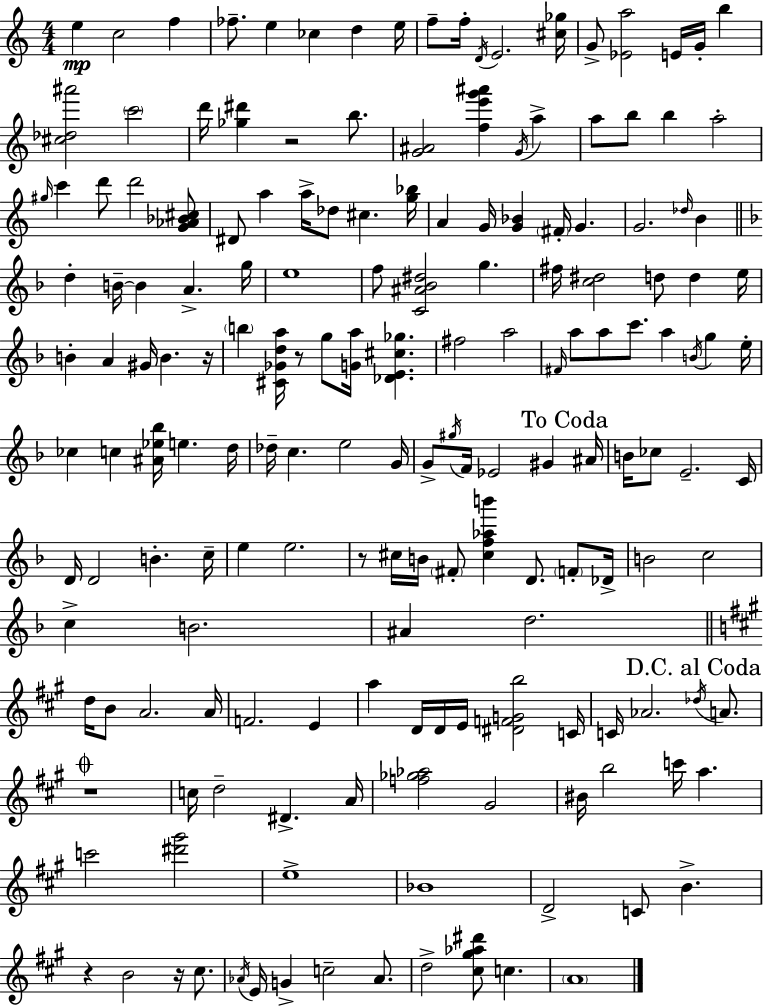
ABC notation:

X:1
T:
M:4/4
L:1/8
K:Am
!mp!e2 c4 f2 | !tenuto!_f3/2 e2 _c2 d2 e/2 | !tenuto!f .f/2 {/D/2} E6 [^c_g]/2 | !accent!G [_Ea]4 =E/2 .G/2 b2 |
[^c_d^a']4 =c'4 | d'/2 [_g^d']2 z4 b3/2 | [G^A]4 [fe'g'^a']2 {/G/2} !accent!=a2 | a b b2 .a4 |
{^g/2} c'2 d' d'4 [=G_A_B^c] | ^D a2 !accent!a/2 _d ^c3 [g_b]/2 | A2 G/2 [G_B]2 .^F/2 G3 | G6 {_d/2} B2 ||
K:Dm
.d2 !tenuto!=B/2- =B2 !accent!A3 g/2 | e8 | f [C^AB^d]4 g3 | ^f/2 [c^d]4 =d =d2 e/2 |
.=B2 A2 ^G/2 =B3 z/2 | =b2 [^C_Gda]/2 z =g [=Ga]/2 [_DE^c_g]3 | ^f4 a4 | {^F/2} a a c'3/2 a2 {/=B/2} g2 .e/2 |
_c2 =c2 [^A_eb]/2 =e3 d/2 | !tenuto!_d/2 c3 e4 G/2 | !accent!G {/^g/2} F/2 _E4 ^G2 ^A/2 "^To Coda"| =B/2 _c !tenuto!E6 =C/2 |
D/2 D4 .=B3 !tenuto!c/2 | e2 e6 | z ^c/2 =B/2 .^F [^c=f_a=b']2 D3/2 .=F !accent!_D/2 | =B4 c4 |
!accent!c2 =B6 | ^A2 d6 ||
K:A
d/2 B A6 A/2 | =F6 E2 | a2 D/2 D/2 E/2 [^D=F=Gb]4 =C/2 | =C/2 _A6 {/_d/2} =A3/2 "^D.C. al Coda"|
!coda!z8 | =c/2 !tenuto!d4 !accent!^D3 A/2 | [=f_g_a]4 ^G4 | ^B/2 =b4 =c'/2 a3 |
=c'4 [^d'g']4 | !accent!e8 | _B8 | !accent!D4 =C !accent!B3 |
z2 B4 z/2 c3/2 | {/_A/2} E/2 !accent!=G2 !tenuto!=c4 _A3/2 | !accent!d4 [cg_a^d'] =c3 | A8 |]